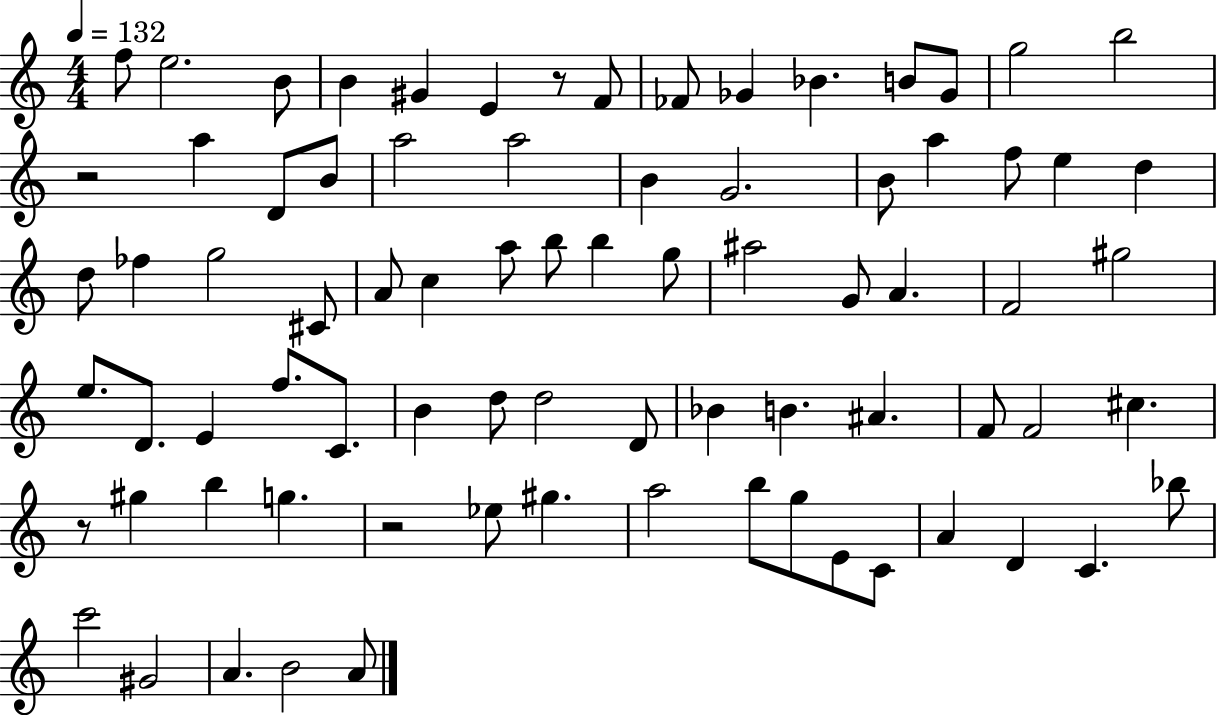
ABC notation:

X:1
T:
M:4/4
L:1/8
Q:1/4=132
K:C
f e6 B | B2 ^G2 E2 z F | _F _G2 _B3 =B _G | g4 b4 |
z4 a2 D B | a4 a4 | B2 G6 | B a2 f e2 d2 |
d _f2 g4 ^C | A c2 a b b2 g | ^a4 G =A3 | F4 ^g4 |
e3/2 D3/2 E2 f3/2 C3/2 | B2 d d4 D | _B2 =B3 ^A3 | F F4 ^c3 |
z ^g2 b2 =g3 | z4 _e ^g3 | a4 b g E C | A2 D2 C3 _b |
c'4 ^G4 | A3 B4 A |]